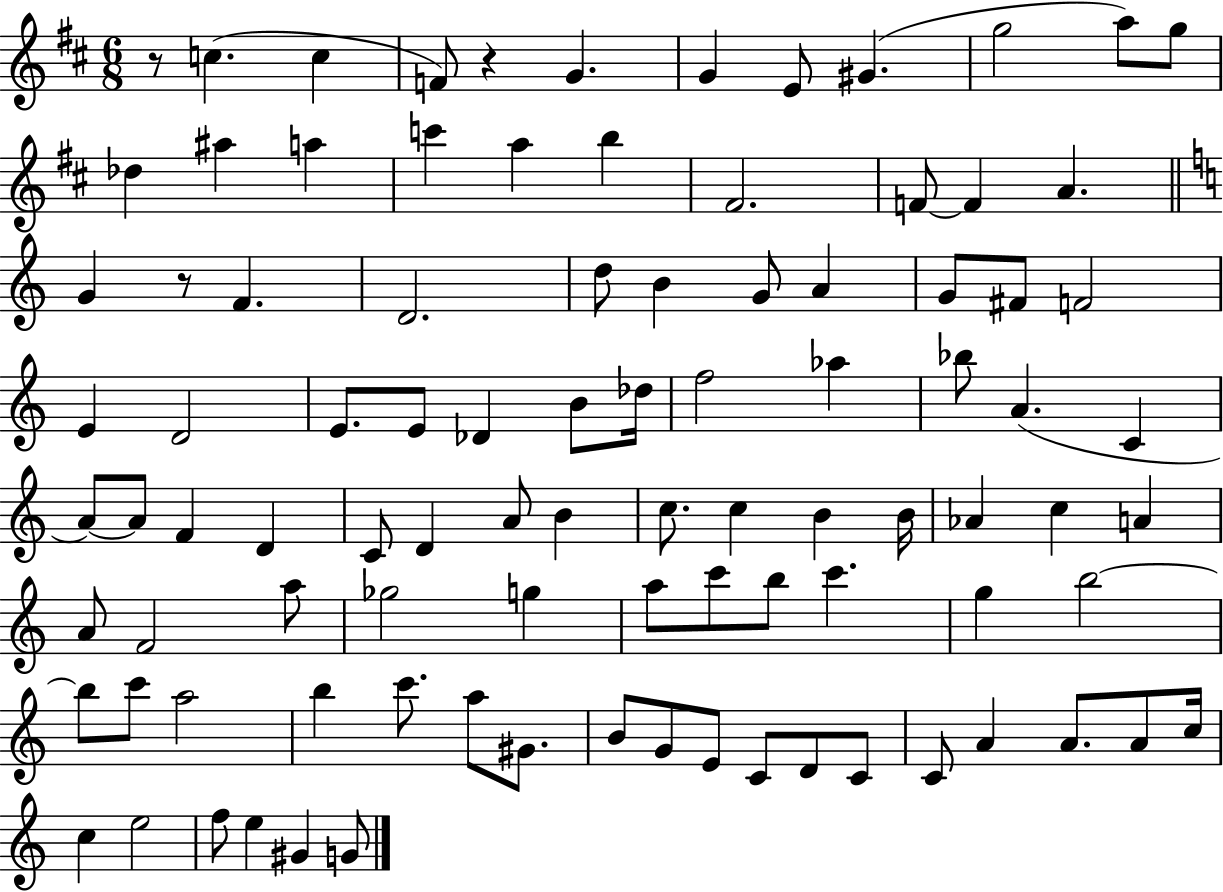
R/e C5/q. C5/q F4/e R/q G4/q. G4/q E4/e G#4/q. G5/h A5/e G5/e Db5/q A#5/q A5/q C6/q A5/q B5/q F#4/h. F4/e F4/q A4/q. G4/q R/e F4/q. D4/h. D5/e B4/q G4/e A4/q G4/e F#4/e F4/h E4/q D4/h E4/e. E4/e Db4/q B4/e Db5/s F5/h Ab5/q Bb5/e A4/q. C4/q A4/e A4/e F4/q D4/q C4/e D4/q A4/e B4/q C5/e. C5/q B4/q B4/s Ab4/q C5/q A4/q A4/e F4/h A5/e Gb5/h G5/q A5/e C6/e B5/e C6/q. G5/q B5/h B5/e C6/e A5/h B5/q C6/e. A5/e G#4/e. B4/e G4/e E4/e C4/e D4/e C4/e C4/e A4/q A4/e. A4/e C5/s C5/q E5/h F5/e E5/q G#4/q G4/e